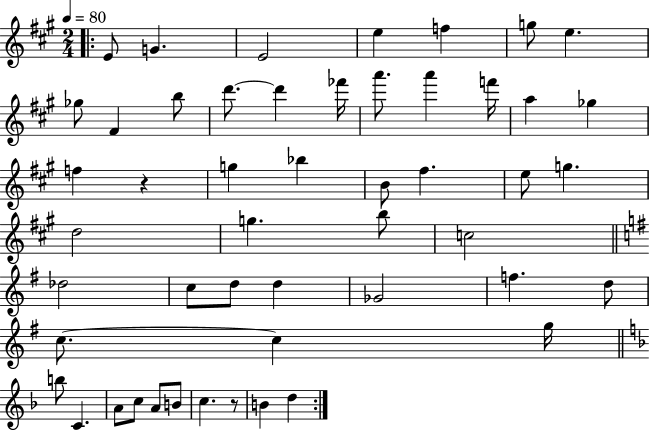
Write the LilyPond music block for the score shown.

{
  \clef treble
  \numericTimeSignature
  \time 2/4
  \key a \major
  \tempo 4 = 80
  \repeat volta 2 { \bar ".|:" e'8 g'4. | e'2 | e''4 f''4 | g''8 e''4. | \break ges''8 fis'4 b''8 | d'''8.~ d'''4 fes'''16 | a'''8. a'''4 f'''16 | a''4 ges''4 | \break f''4 r4 | g''4 bes''4 | b'8 fis''4. | e''8 g''4. | \break d''2 | g''4. b''8 | c''2 | \bar "||" \break \key g \major des''2 | c''8 d''8 d''4 | ges'2 | f''4. d''8 | \break c''8.~ c''4 g''16 | \bar "||" \break \key f \major b''8 c'4. | a'8 c''8 a'8 b'8 | c''4. r8 | b'4 d''4 | \break }
}